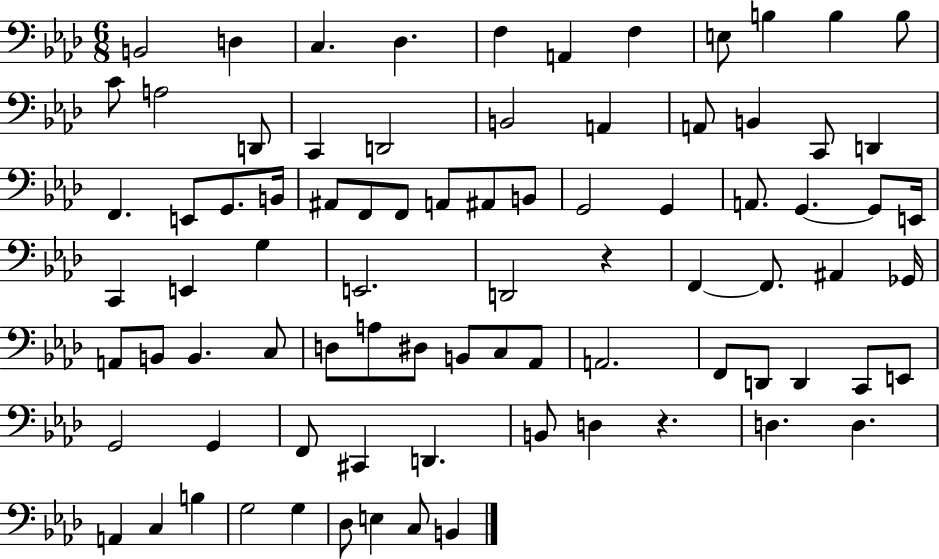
{
  \clef bass
  \numericTimeSignature
  \time 6/8
  \key aes \major
  b,2 d4 | c4. des4. | f4 a,4 f4 | e8 b4 b4 b8 | \break c'8 a2 d,8 | c,4 d,2 | b,2 a,4 | a,8 b,4 c,8 d,4 | \break f,4. e,8 g,8. b,16 | ais,8 f,8 f,8 a,8 ais,8 b,8 | g,2 g,4 | a,8. g,4.~ g,8 e,16 | \break c,4 e,4 g4 | e,2. | d,2 r4 | f,4~ f,8. ais,4 ges,16 | \break a,8 b,8 b,4. c8 | d8 a8 dis8 b,8 c8 aes,8 | a,2. | f,8 d,8 d,4 c,8 e,8 | \break g,2 g,4 | f,8 cis,4 d,4. | b,8 d4 r4. | d4. d4. | \break a,4 c4 b4 | g2 g4 | des8 e4 c8 b,4 | \bar "|."
}